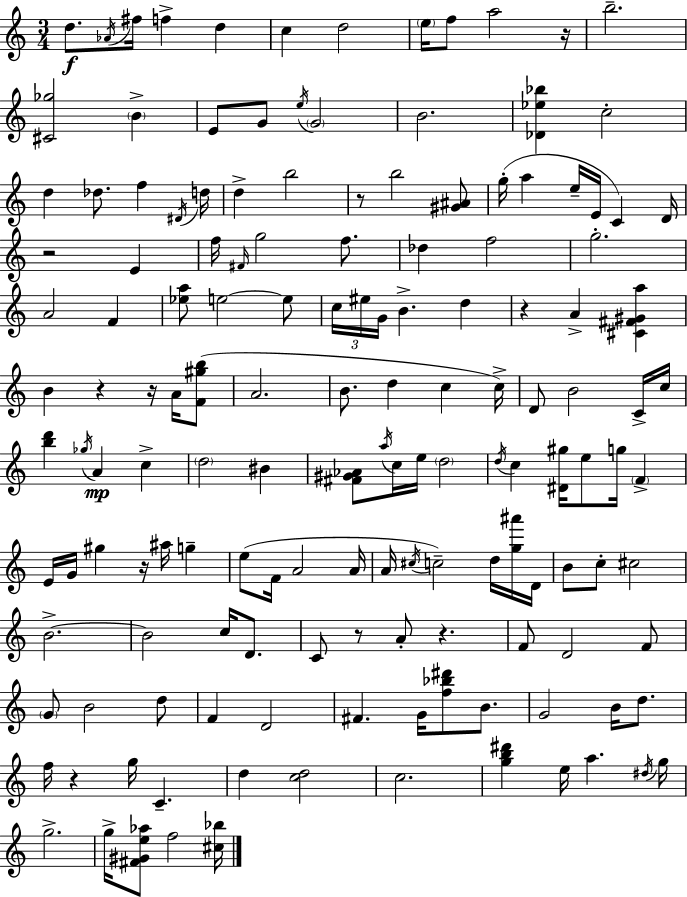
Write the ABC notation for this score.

X:1
T:
M:3/4
L:1/8
K:C
!f!d3/2 {/_A/2} ^f/2 !accent!=f2 d2 | c2 d4 | e/2 f a4 z/2 | !tenuto!b6 |
[^C_g]4 !accent!B2 | E G {/e/2} G4 | B6 | [_D_e_b]2 .c4 |
d2 _d3/2 f2 {/^D/2} =d/2 | !accent!d2 b4 | z b4 [^G^A] | (.g/2 a2 !tenuto!e/2 E/2 C2) D/2 |
z4 E2 | f/2 {^F/2} g4 =f3/2 | _d2 f4 | .g6 |
A4 F2 | [_ea] =e4- =e | (3c/2 ^e/2 G/2 !accent!B3 d2 | z2 !accent!A2 [^C^F^Ga]2 |
B2 z2 z/2 A/2 ([F^gb] | A6 | B3/2 d2 c2 !accent!c/2) | D B4 !accent!C/2 c/2 |
[bd']2 {/_g/2} !mp!A2 !accent!c2 | d4 ^B2 | [^F^G_A] {/=a/2} c/2 e/2 d4 | {/d/2} c2 [^D^g]/2 e =g/2 !accent!F2 |
E/2 G/2 ^g2 z/2 ^a/2 !tenuto!=g2 | (e F/2 A4 A/2 | A/2 {/^c/2} !tenuto!=c4) d/2 [g^a']/2 D/2 | B .c ^c4 |
!accent!B6- | B4 c/2 D3/2 | C z .A z3 | F D4 F |
G B4 d | F2 D4 | ^F3 G/2 [=f_b^d'] =B3/2 | G4 B/2 d3/2 |
f/2 z2 g/2 !tenuto!C3 | d2 [cd]4 | c6 | [gb^d']2 e/2 a3 {/^d/2} g/2 |
!accent!g6 | !accent!g/2 [^F^Ge_a] =f4 [^c_b]/2 |]